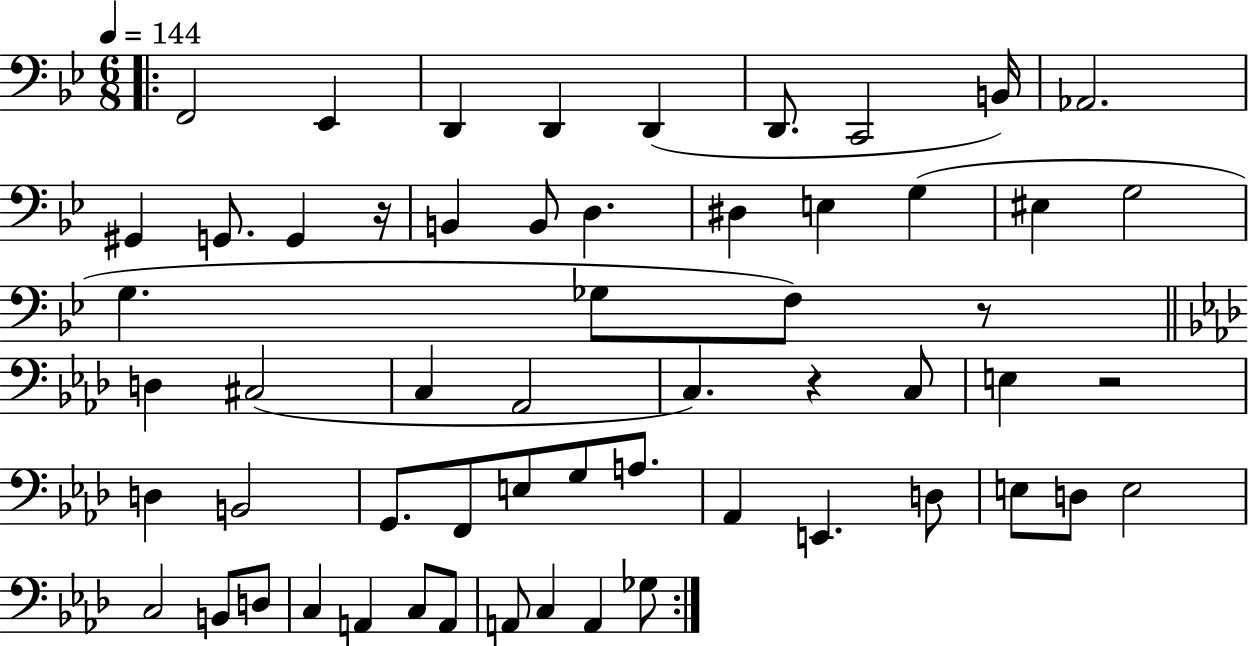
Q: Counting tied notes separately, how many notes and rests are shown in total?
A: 58